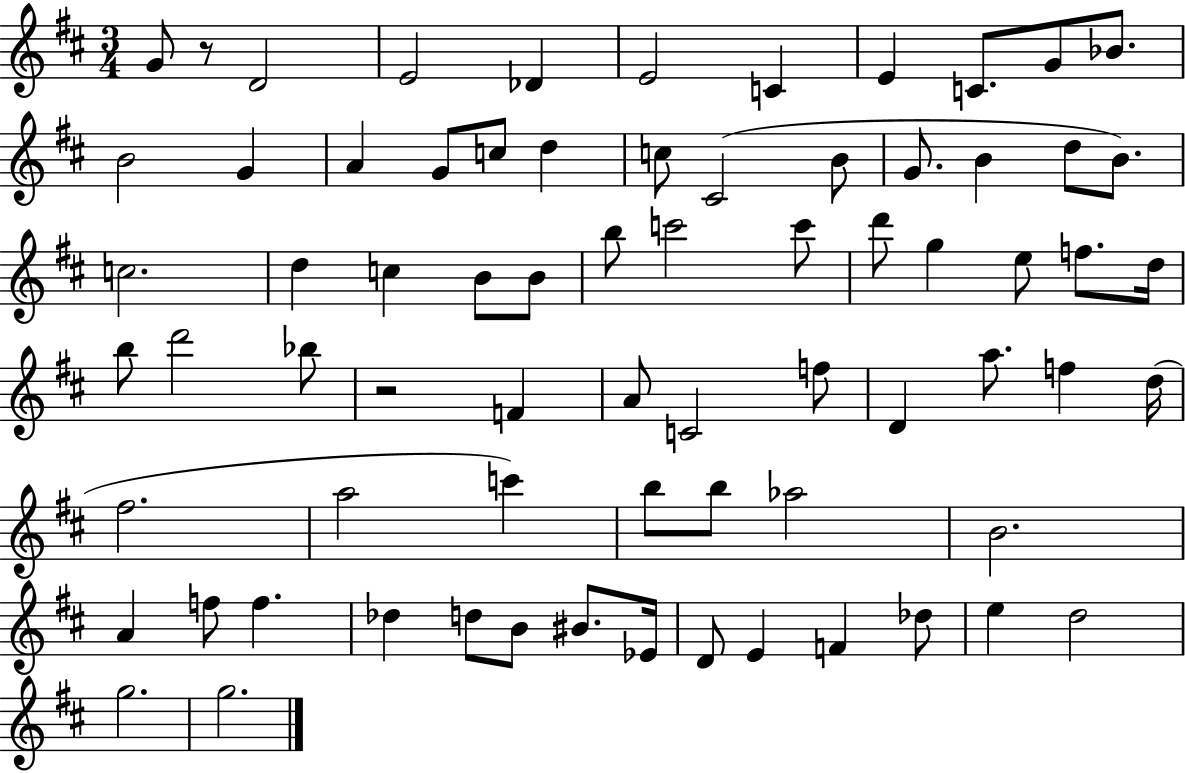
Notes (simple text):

G4/e R/e D4/h E4/h Db4/q E4/h C4/q E4/q C4/e. G4/e Bb4/e. B4/h G4/q A4/q G4/e C5/e D5/q C5/e C#4/h B4/e G4/e. B4/q D5/e B4/e. C5/h. D5/q C5/q B4/e B4/e B5/e C6/h C6/e D6/e G5/q E5/e F5/e. D5/s B5/e D6/h Bb5/e R/h F4/q A4/e C4/h F5/e D4/q A5/e. F5/q D5/s F#5/h. A5/h C6/q B5/e B5/e Ab5/h B4/h. A4/q F5/e F5/q. Db5/q D5/e B4/e B#4/e. Eb4/s D4/e E4/q F4/q Db5/e E5/q D5/h G5/h. G5/h.